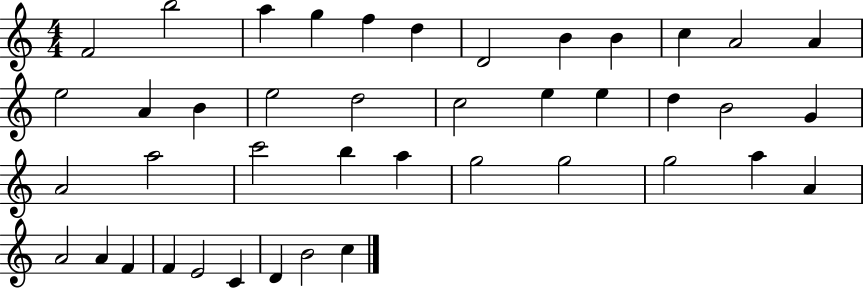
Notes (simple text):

F4/h B5/h A5/q G5/q F5/q D5/q D4/h B4/q B4/q C5/q A4/h A4/q E5/h A4/q B4/q E5/h D5/h C5/h E5/q E5/q D5/q B4/h G4/q A4/h A5/h C6/h B5/q A5/q G5/h G5/h G5/h A5/q A4/q A4/h A4/q F4/q F4/q E4/h C4/q D4/q B4/h C5/q